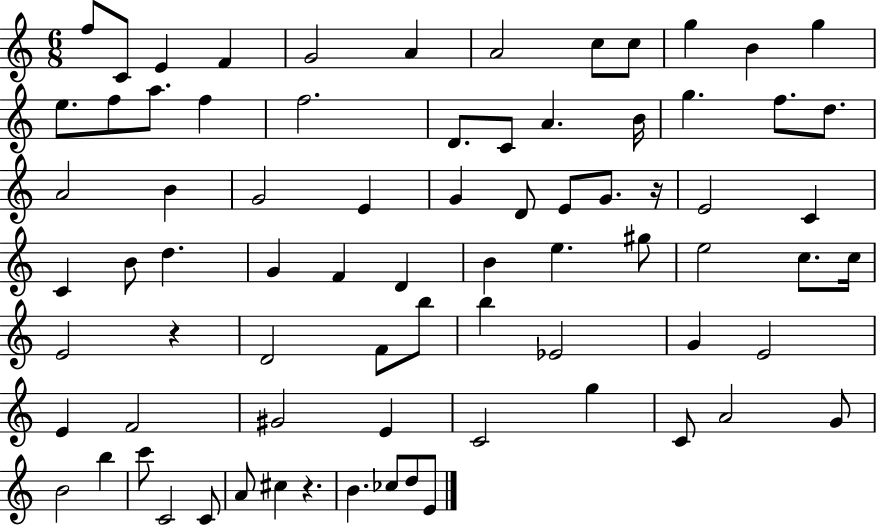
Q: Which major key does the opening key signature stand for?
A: C major